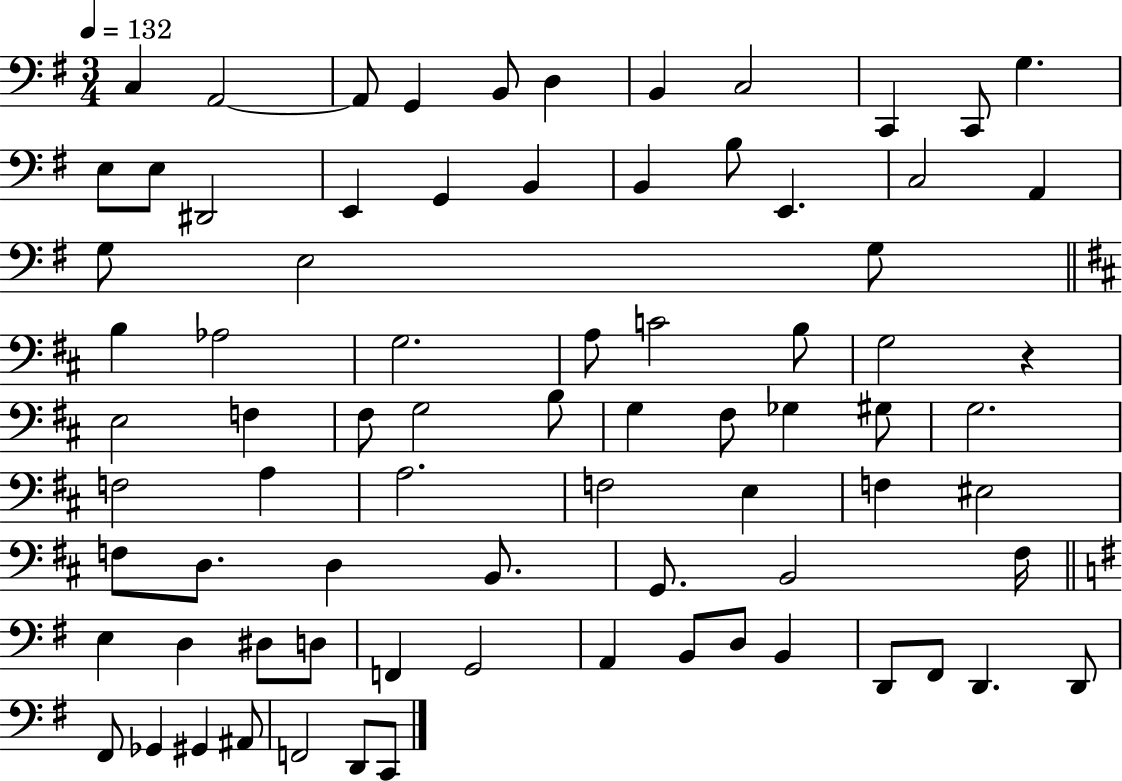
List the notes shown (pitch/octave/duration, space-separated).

C3/q A2/h A2/e G2/q B2/e D3/q B2/q C3/h C2/q C2/e G3/q. E3/e E3/e D#2/h E2/q G2/q B2/q B2/q B3/e E2/q. C3/h A2/q G3/e E3/h G3/e B3/q Ab3/h G3/h. A3/e C4/h B3/e G3/h R/q E3/h F3/q F#3/e G3/h B3/e G3/q F#3/e Gb3/q G#3/e G3/h. F3/h A3/q A3/h. F3/h E3/q F3/q E#3/h F3/e D3/e. D3/q B2/e. G2/e. B2/h F#3/s E3/q D3/q D#3/e D3/e F2/q G2/h A2/q B2/e D3/e B2/q D2/e F#2/e D2/q. D2/e F#2/e Gb2/q G#2/q A#2/e F2/h D2/e C2/e